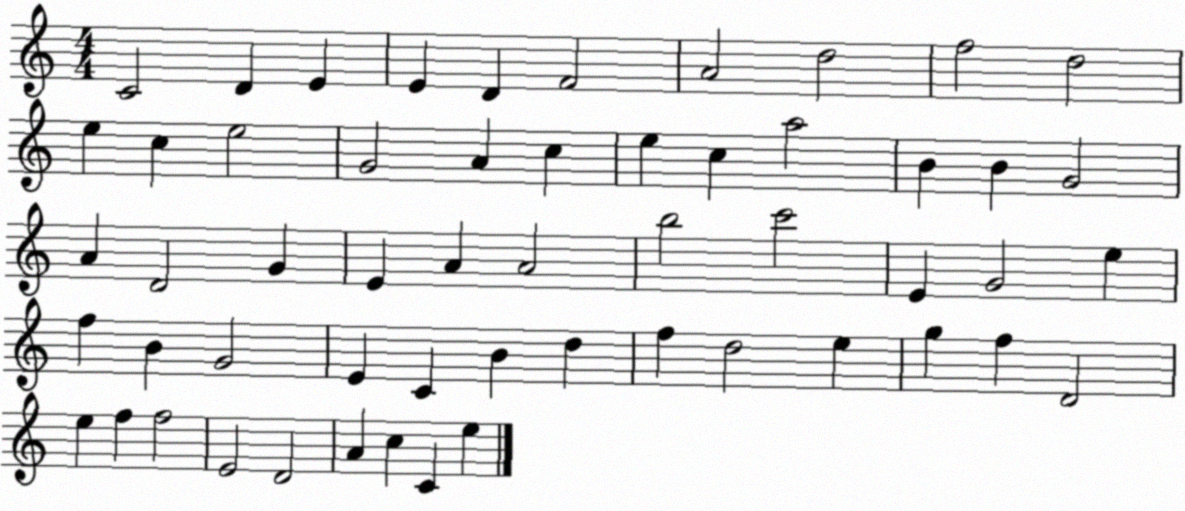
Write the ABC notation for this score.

X:1
T:
M:4/4
L:1/8
K:C
C4 D2 E2 | E2 D2 F4 | A4 d4 | f4 d4 |
e2 c2 e4 | G4 A2 c2 | e2 c2 a4 | B2 B2 G4 |
A2 D4 G2 | E2 A2 A4 | b4 c'4 | E2 G4 e2 |
f2 B2 G4 | E2 C2 B2 d2 | f2 d4 e2 | g2 f2 D4 |
e2 f2 f4 | E4 D4 | A2 c2 C2 e2 |]